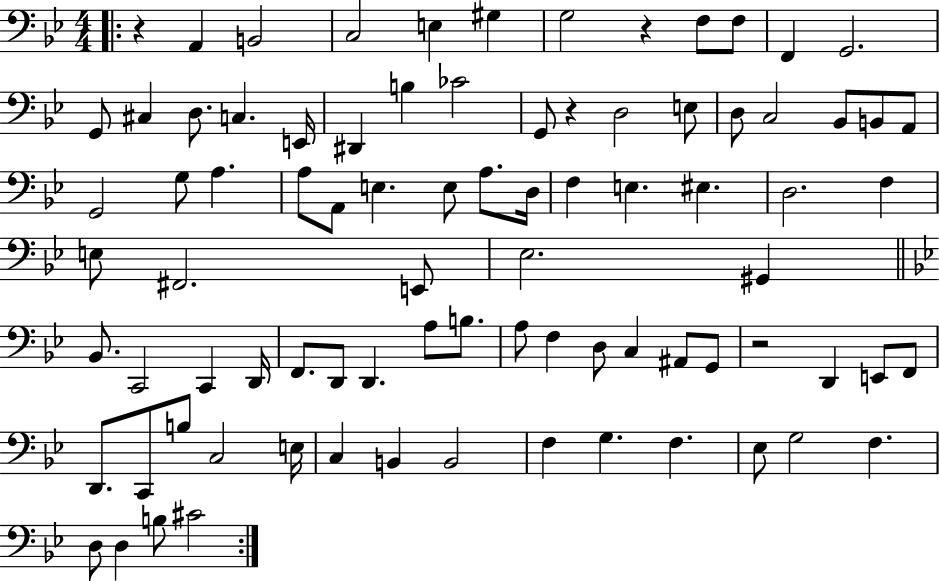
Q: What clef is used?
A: bass